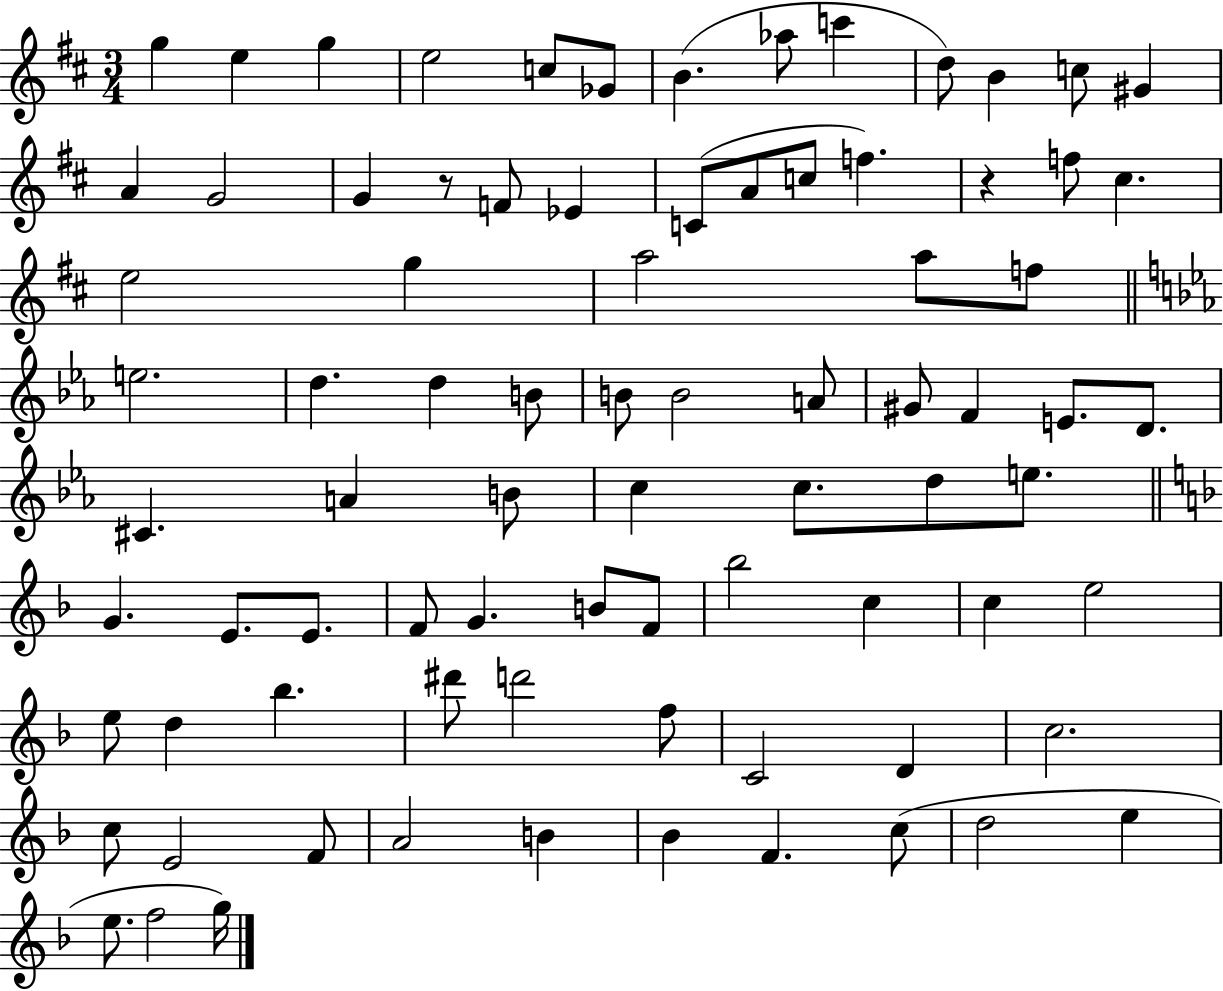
X:1
T:
M:3/4
L:1/8
K:D
g2 e2 g2 | e4 =c _G | (B3 _a =c'2 | d) B2 =c ^G2 |
A2 G4 | G2 z =F _E2 | (=C A =c =f3) | z2 =f c3 |
e4 g2 | a4 a =f ||
K:Eb
=e6 | d3 d2 =B | =B =B4 =A | ^G F2 =E3/2 D3/2 |
^C3 =A2 =B | c2 c3/2 d =e3/2 ||
K:Dm
G3 E3/2 E3/2 | F G3 =B F | b4 c2 | c2 e4 |
e d2 b3 | ^d' =d'4 f | C4 D2 | c6 |
c E4 F | A4 =B2 | B2 F3 (c | d4 e2 |
e3/2 f4 g/2) |]